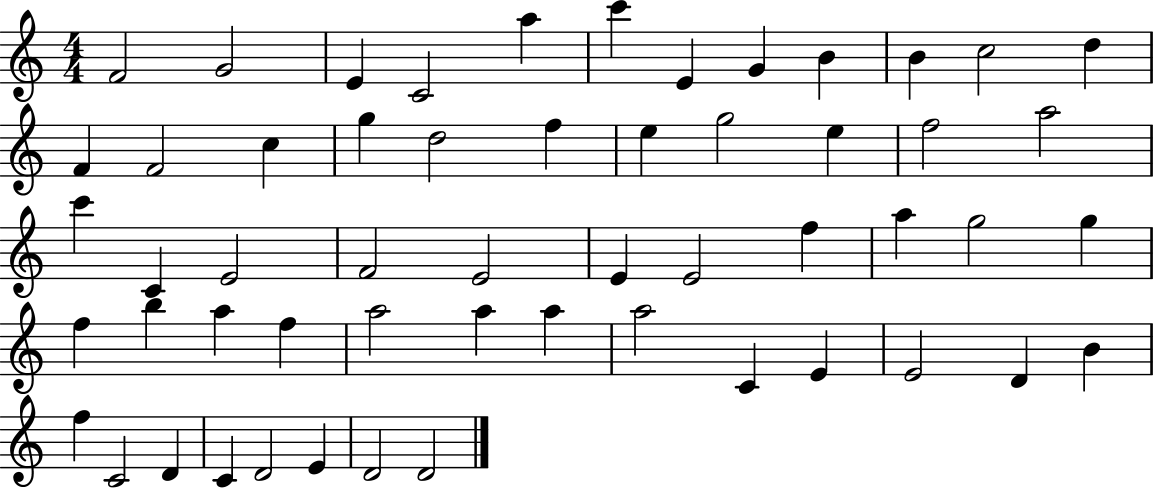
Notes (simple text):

F4/h G4/h E4/q C4/h A5/q C6/q E4/q G4/q B4/q B4/q C5/h D5/q F4/q F4/h C5/q G5/q D5/h F5/q E5/q G5/h E5/q F5/h A5/h C6/q C4/q E4/h F4/h E4/h E4/q E4/h F5/q A5/q G5/h G5/q F5/q B5/q A5/q F5/q A5/h A5/q A5/q A5/h C4/q E4/q E4/h D4/q B4/q F5/q C4/h D4/q C4/q D4/h E4/q D4/h D4/h